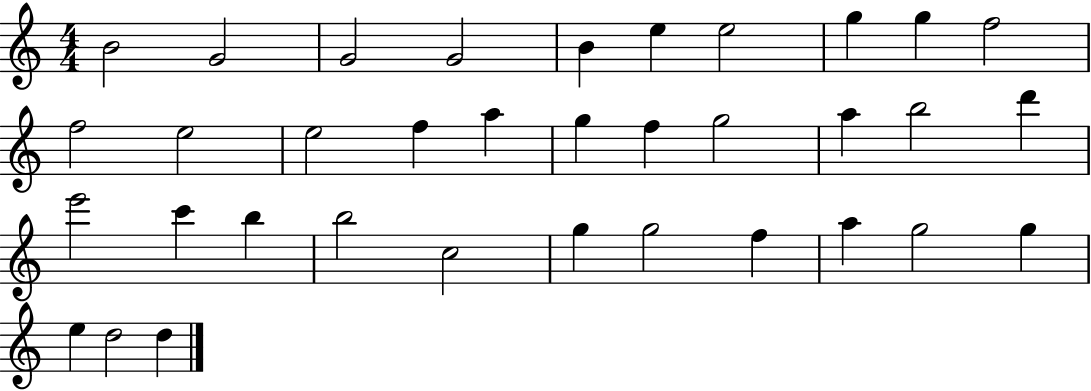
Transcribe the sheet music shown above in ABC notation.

X:1
T:
M:4/4
L:1/8
K:C
B4 G4 | G4 G4 | B2 e2 e4 | g2 g2 f4 |
f4 e4 | e4 f2 a2 | g2 f2 g4 | a2 b4 d'2 |
e'4 c'2 b2 | b4 c4 | g2 g4 f2 | a2 g4 g2 |
e2 d4 d2 |]